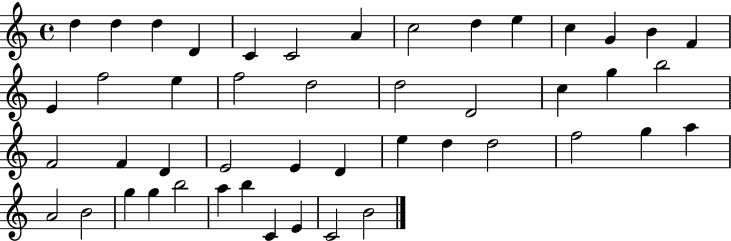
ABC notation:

X:1
T:
M:C
L:1/8
K:C
d2 d2 d2 D2 | C2 C4 A2 | c4 d2 e2 | c2 G2 B2 F2 |
E2 f4 e2 | f4 d4 | d4 D4 | c2 g2 b4 |
F4 F2 D2 | E4 E2 D2 | e2 d2 d4 | f4 g2 a2 |
A4 B4 | g2 g2 b4 | a2 b2 C2 E2 | C4 B4 |]